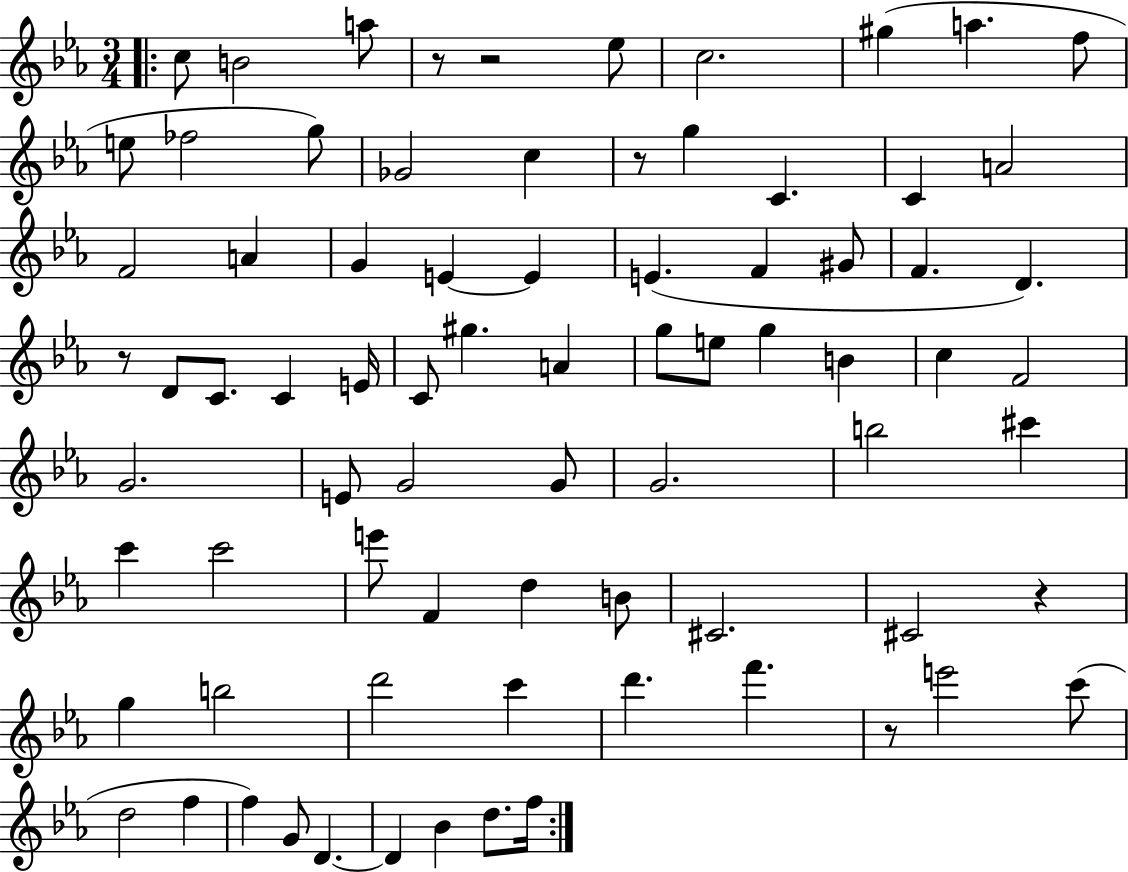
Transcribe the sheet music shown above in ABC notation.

X:1
T:
M:3/4
L:1/8
K:Eb
|: c =B4 =a | z z4 e | c6 | (^g2 =a3 f |
=e _f4 g) | _G4 c2 | z g2 C3 | C2 =A4 |
F4 =A2 | G2 =E2- =E2 | (=E3 F2 ^G | F3 D3) |
z D C3/2 C2 =E/2 | C ^g3 =A2 | g =e g2 =B2 | c2 F4 |
G6 | =E G4 G | G6 | =b4 ^c'2 |
c'2 c'4 | =e' F2 d2 =B | ^C6 | ^C4 z2 |
g2 =b4 | d'4 c'2 | d'3 f'3 | z =e'4 (c' |
d4 f2 | f2) G D3- | D2 B2 d3/2 f/2 :|